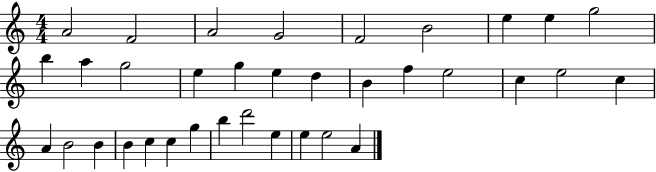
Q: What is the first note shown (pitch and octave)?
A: A4